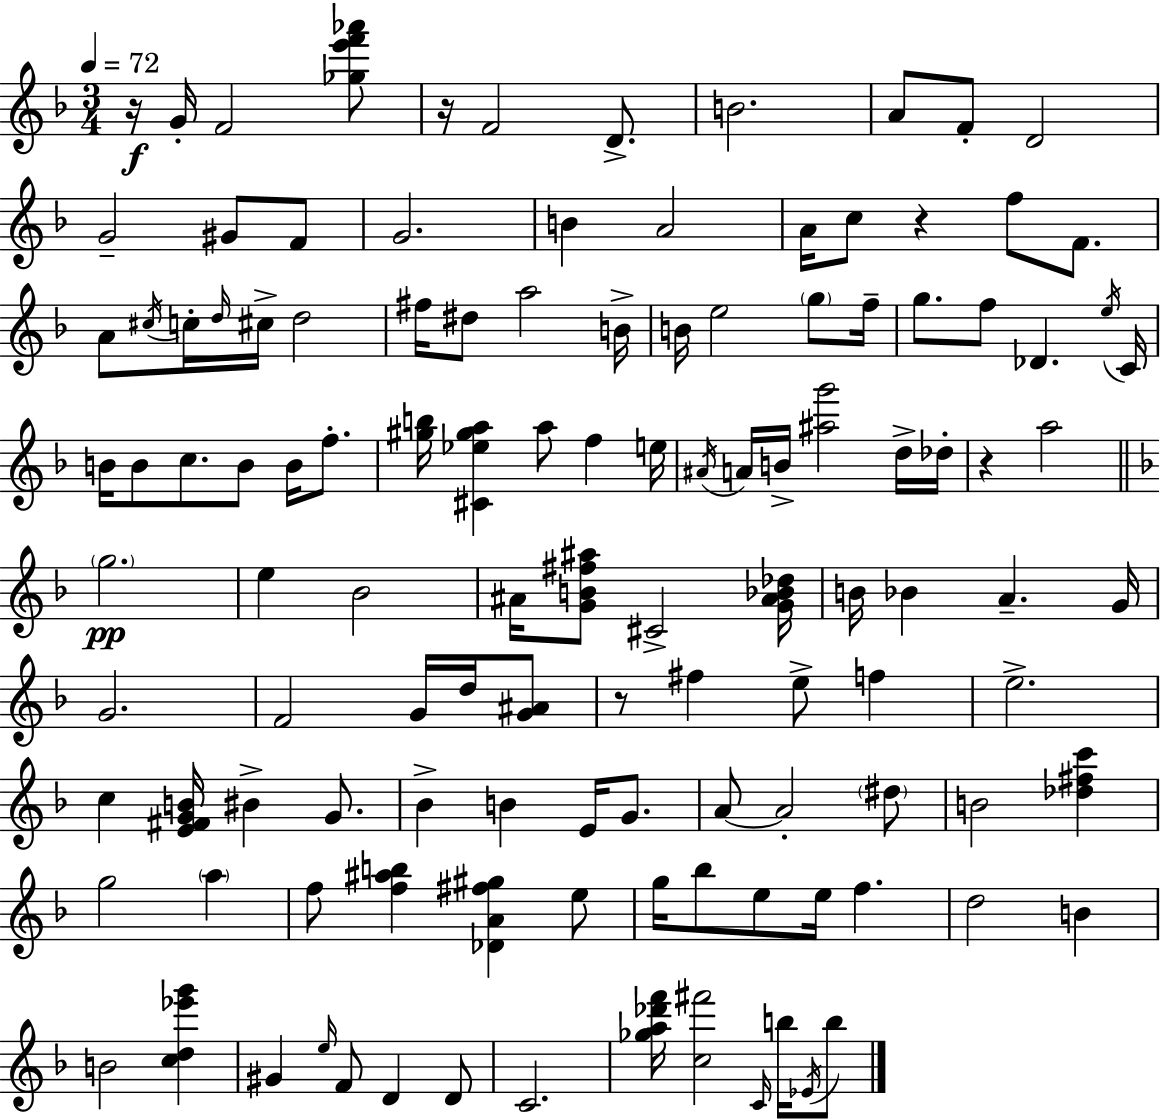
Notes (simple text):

R/s G4/s F4/h [Gb5,E6,F6,Ab6]/e R/s F4/h D4/e. B4/h. A4/e F4/e D4/h G4/h G#4/e F4/e G4/h. B4/q A4/h A4/s C5/e R/q F5/e F4/e. A4/e {C#5/s} C5/s {D5/s} C#5/s D5/h F#5/s D#5/e A5/h B4/s B4/s E5/h G5/e F5/s G5/e. F5/e Db4/q. {E5/s} C4/s B4/s B4/e C5/e. B4/e B4/s F5/e. [G#5,B5]/s [C#4,Eb5,G#5,A5]/q A5/e F5/q E5/s {A#4/s} A4/s B4/s [A#5,G6]/h D5/s Db5/s R/q A5/h G5/h. E5/q Bb4/h A#4/s [G4,B4,F#5,A#5]/e C#4/h [G4,A#4,Bb4,Db5]/s B4/s Bb4/q A4/q. G4/s G4/h. F4/h G4/s D5/s [G4,A#4]/e R/e F#5/q E5/e F5/q E5/h. C5/q [E4,F#4,G4,B4]/s B#4/q G4/e. Bb4/q B4/q E4/s G4/e. A4/e A4/h D#5/e B4/h [Db5,F#5,C6]/q G5/h A5/q F5/e [F5,A#5,B5]/q [Db4,A4,F#5,G#5]/q E5/e G5/s Bb5/e E5/e E5/s F5/q. D5/h B4/q B4/h [C5,D5,Eb6,G6]/q G#4/q {E5/s} F4/e D4/q D4/e C4/h. [Gb5,A5,Db6,F6]/s [C5,F#6]/h {C4/s} B5/s {Eb4/s} B5/e